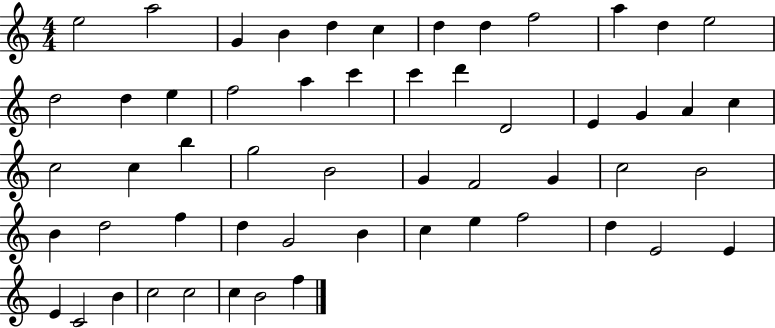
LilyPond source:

{
  \clef treble
  \numericTimeSignature
  \time 4/4
  \key c \major
  e''2 a''2 | g'4 b'4 d''4 c''4 | d''4 d''4 f''2 | a''4 d''4 e''2 | \break d''2 d''4 e''4 | f''2 a''4 c'''4 | c'''4 d'''4 d'2 | e'4 g'4 a'4 c''4 | \break c''2 c''4 b''4 | g''2 b'2 | g'4 f'2 g'4 | c''2 b'2 | \break b'4 d''2 f''4 | d''4 g'2 b'4 | c''4 e''4 f''2 | d''4 e'2 e'4 | \break e'4 c'2 b'4 | c''2 c''2 | c''4 b'2 f''4 | \bar "|."
}